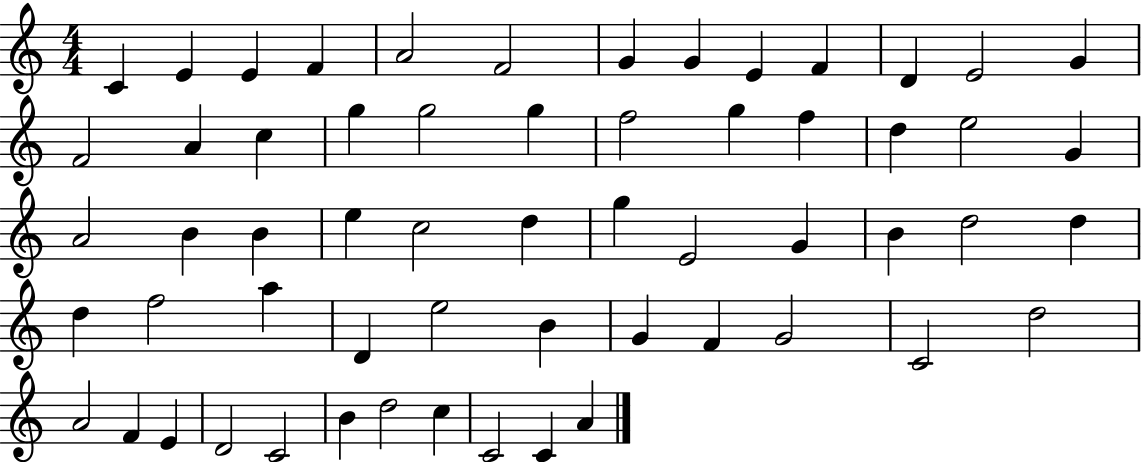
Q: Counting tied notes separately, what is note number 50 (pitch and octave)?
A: F4